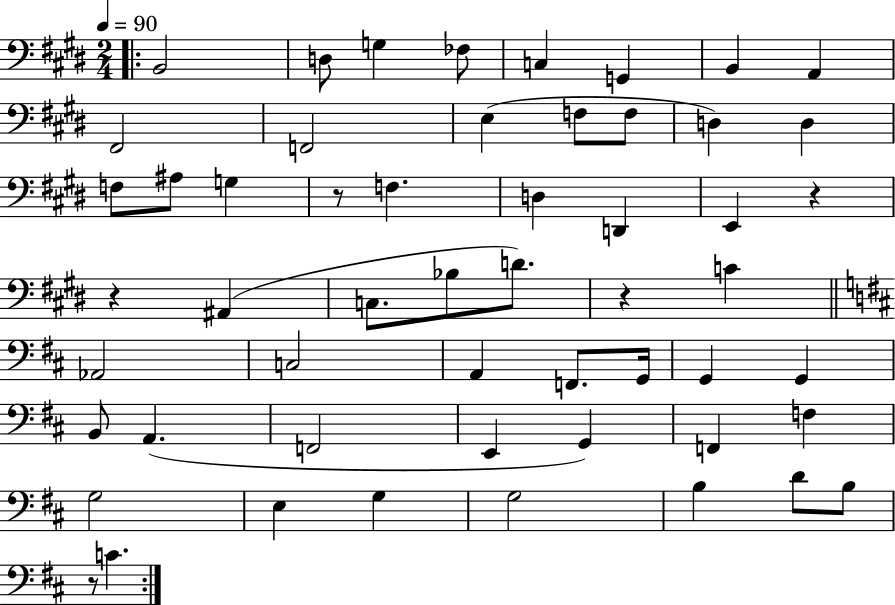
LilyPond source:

{
  \clef bass
  \numericTimeSignature
  \time 2/4
  \key e \major
  \tempo 4 = 90
  \repeat volta 2 { \bar ".|:" b,2 | d8 g4 fes8 | c4 g,4 | b,4 a,4 | \break fis,2 | f,2 | e4( f8 f8 | d4) d4 | \break f8 ais8 g4 | r8 f4. | d4 d,4 | e,4 r4 | \break r4 ais,4( | c8. bes8 d'8.) | r4 c'4 | \bar "||" \break \key b \minor aes,2 | c2 | a,4 f,8. g,16 | g,4 g,4 | \break b,8 a,4.( | f,2 | e,4 g,4) | f,4 f4 | \break g2 | e4 g4 | g2 | b4 d'8 b8 | \break r8 c'4. | }
}